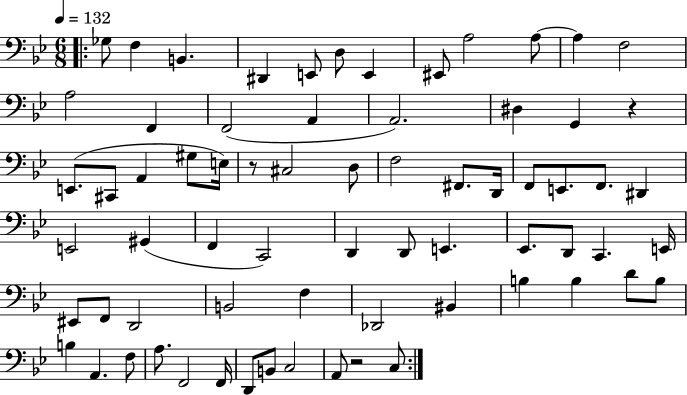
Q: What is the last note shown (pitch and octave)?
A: C3